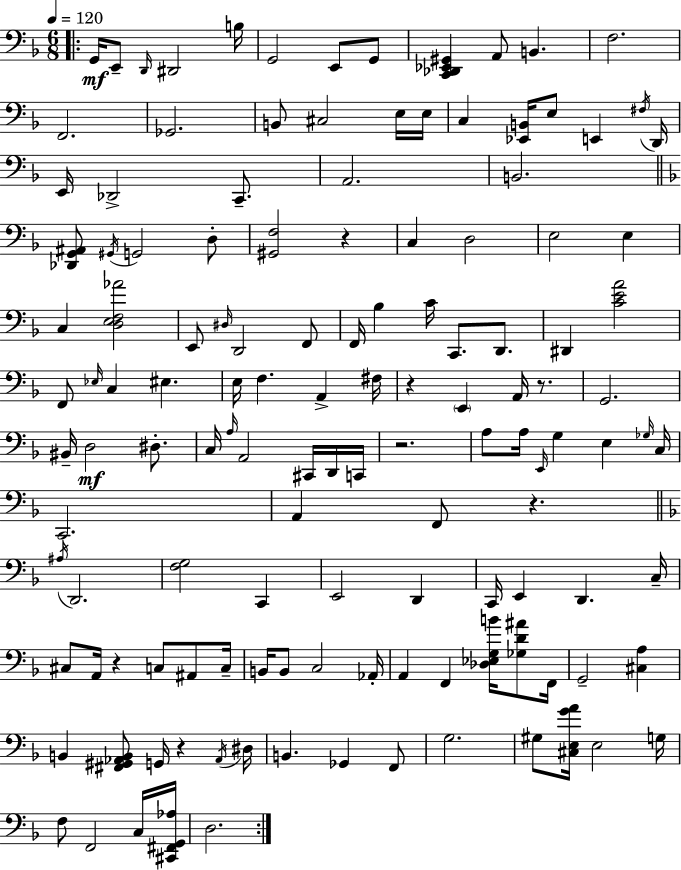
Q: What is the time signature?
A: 6/8